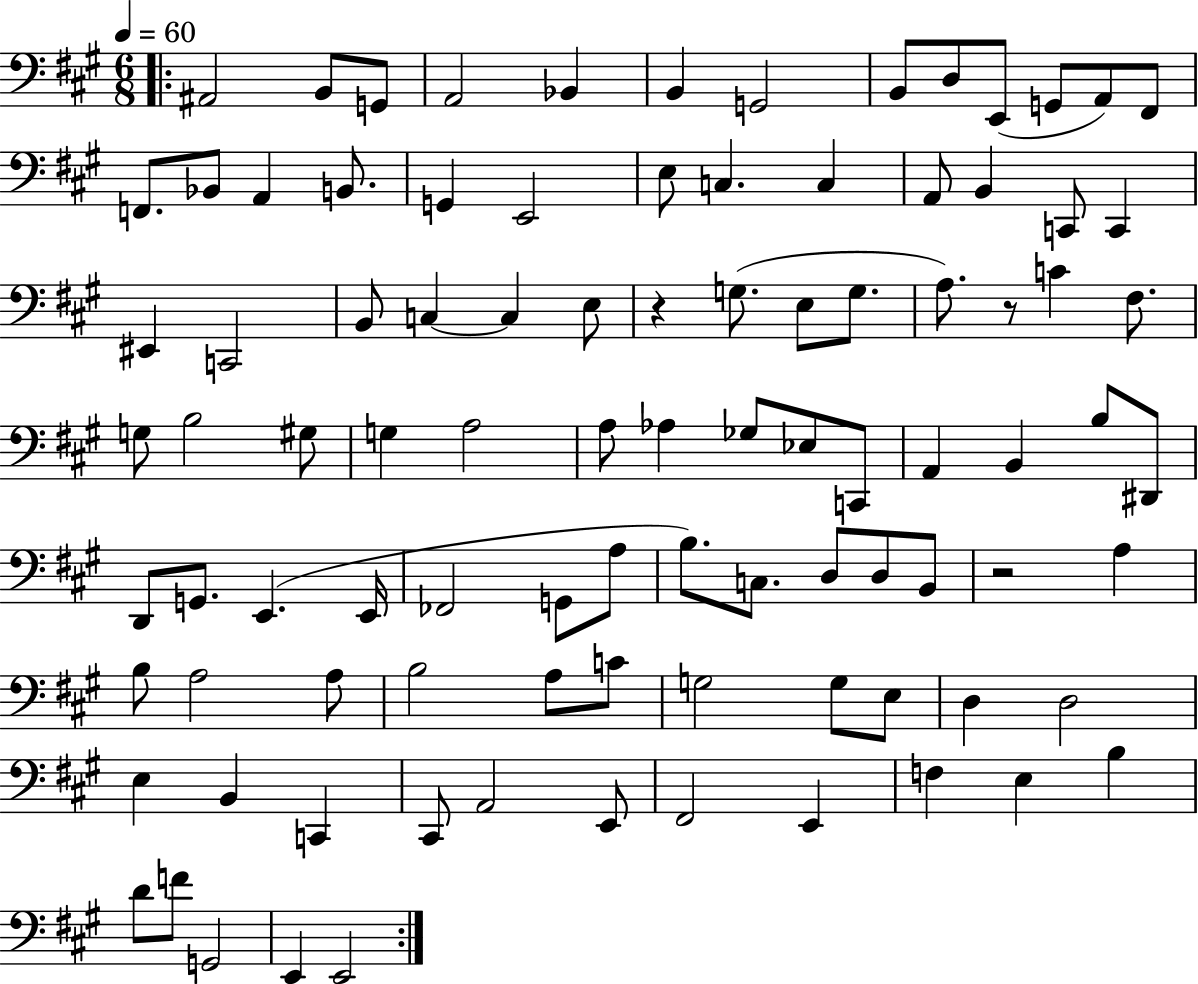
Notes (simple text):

A#2/h B2/e G2/e A2/h Bb2/q B2/q G2/h B2/e D3/e E2/e G2/e A2/e F#2/e F2/e. Bb2/e A2/q B2/e. G2/q E2/h E3/e C3/q. C3/q A2/e B2/q C2/e C2/q E#2/q C2/h B2/e C3/q C3/q E3/e R/q G3/e. E3/e G3/e. A3/e. R/e C4/q F#3/e. G3/e B3/h G#3/e G3/q A3/h A3/e Ab3/q Gb3/e Eb3/e C2/e A2/q B2/q B3/e D#2/e D2/e G2/e. E2/q. E2/s Fb2/h G2/e A3/e B3/e. C3/e. D3/e D3/e B2/e R/h A3/q B3/e A3/h A3/e B3/h A3/e C4/e G3/h G3/e E3/e D3/q D3/h E3/q B2/q C2/q C#2/e A2/h E2/e F#2/h E2/q F3/q E3/q B3/q D4/e F4/e G2/h E2/q E2/h